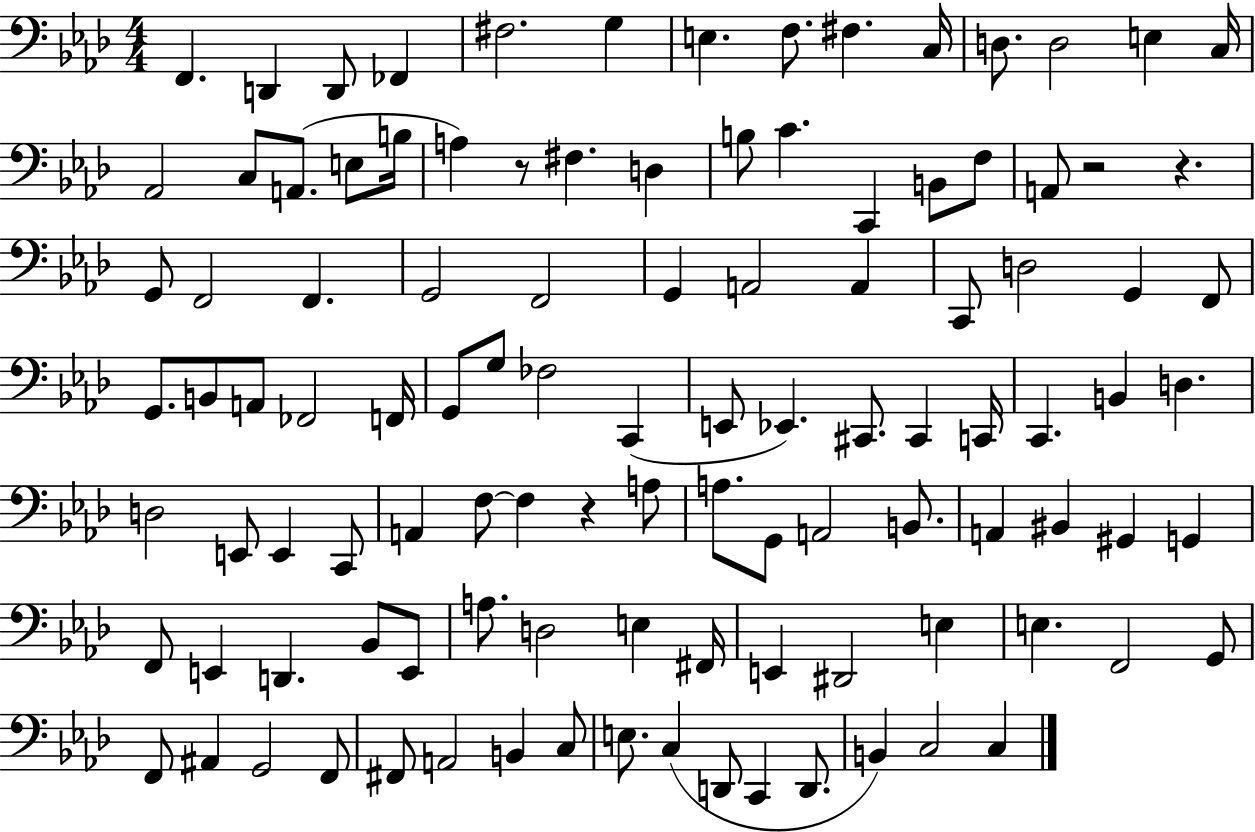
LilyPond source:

{
  \clef bass
  \numericTimeSignature
  \time 4/4
  \key aes \major
  f,4. d,4 d,8 fes,4 | fis2. g4 | e4. f8. fis4. c16 | d8. d2 e4 c16 | \break aes,2 c8 a,8.( e8 b16 | a4) r8 fis4. d4 | b8 c'4. c,4 b,8 f8 | a,8 r2 r4. | \break g,8 f,2 f,4. | g,2 f,2 | g,4 a,2 a,4 | c,8 d2 g,4 f,8 | \break g,8. b,8 a,8 fes,2 f,16 | g,8 g8 fes2 c,4( | e,8 ees,4.) cis,8. cis,4 c,16 | c,4. b,4 d4. | \break d2 e,8 e,4 c,8 | a,4 f8~ f4 r4 a8 | a8. g,8 a,2 b,8. | a,4 bis,4 gis,4 g,4 | \break f,8 e,4 d,4. bes,8 e,8 | a8. d2 e4 fis,16 | e,4 dis,2 e4 | e4. f,2 g,8 | \break f,8 ais,4 g,2 f,8 | fis,8 a,2 b,4 c8 | e8. c4( d,8 c,4 d,8. | b,4) c2 c4 | \break \bar "|."
}